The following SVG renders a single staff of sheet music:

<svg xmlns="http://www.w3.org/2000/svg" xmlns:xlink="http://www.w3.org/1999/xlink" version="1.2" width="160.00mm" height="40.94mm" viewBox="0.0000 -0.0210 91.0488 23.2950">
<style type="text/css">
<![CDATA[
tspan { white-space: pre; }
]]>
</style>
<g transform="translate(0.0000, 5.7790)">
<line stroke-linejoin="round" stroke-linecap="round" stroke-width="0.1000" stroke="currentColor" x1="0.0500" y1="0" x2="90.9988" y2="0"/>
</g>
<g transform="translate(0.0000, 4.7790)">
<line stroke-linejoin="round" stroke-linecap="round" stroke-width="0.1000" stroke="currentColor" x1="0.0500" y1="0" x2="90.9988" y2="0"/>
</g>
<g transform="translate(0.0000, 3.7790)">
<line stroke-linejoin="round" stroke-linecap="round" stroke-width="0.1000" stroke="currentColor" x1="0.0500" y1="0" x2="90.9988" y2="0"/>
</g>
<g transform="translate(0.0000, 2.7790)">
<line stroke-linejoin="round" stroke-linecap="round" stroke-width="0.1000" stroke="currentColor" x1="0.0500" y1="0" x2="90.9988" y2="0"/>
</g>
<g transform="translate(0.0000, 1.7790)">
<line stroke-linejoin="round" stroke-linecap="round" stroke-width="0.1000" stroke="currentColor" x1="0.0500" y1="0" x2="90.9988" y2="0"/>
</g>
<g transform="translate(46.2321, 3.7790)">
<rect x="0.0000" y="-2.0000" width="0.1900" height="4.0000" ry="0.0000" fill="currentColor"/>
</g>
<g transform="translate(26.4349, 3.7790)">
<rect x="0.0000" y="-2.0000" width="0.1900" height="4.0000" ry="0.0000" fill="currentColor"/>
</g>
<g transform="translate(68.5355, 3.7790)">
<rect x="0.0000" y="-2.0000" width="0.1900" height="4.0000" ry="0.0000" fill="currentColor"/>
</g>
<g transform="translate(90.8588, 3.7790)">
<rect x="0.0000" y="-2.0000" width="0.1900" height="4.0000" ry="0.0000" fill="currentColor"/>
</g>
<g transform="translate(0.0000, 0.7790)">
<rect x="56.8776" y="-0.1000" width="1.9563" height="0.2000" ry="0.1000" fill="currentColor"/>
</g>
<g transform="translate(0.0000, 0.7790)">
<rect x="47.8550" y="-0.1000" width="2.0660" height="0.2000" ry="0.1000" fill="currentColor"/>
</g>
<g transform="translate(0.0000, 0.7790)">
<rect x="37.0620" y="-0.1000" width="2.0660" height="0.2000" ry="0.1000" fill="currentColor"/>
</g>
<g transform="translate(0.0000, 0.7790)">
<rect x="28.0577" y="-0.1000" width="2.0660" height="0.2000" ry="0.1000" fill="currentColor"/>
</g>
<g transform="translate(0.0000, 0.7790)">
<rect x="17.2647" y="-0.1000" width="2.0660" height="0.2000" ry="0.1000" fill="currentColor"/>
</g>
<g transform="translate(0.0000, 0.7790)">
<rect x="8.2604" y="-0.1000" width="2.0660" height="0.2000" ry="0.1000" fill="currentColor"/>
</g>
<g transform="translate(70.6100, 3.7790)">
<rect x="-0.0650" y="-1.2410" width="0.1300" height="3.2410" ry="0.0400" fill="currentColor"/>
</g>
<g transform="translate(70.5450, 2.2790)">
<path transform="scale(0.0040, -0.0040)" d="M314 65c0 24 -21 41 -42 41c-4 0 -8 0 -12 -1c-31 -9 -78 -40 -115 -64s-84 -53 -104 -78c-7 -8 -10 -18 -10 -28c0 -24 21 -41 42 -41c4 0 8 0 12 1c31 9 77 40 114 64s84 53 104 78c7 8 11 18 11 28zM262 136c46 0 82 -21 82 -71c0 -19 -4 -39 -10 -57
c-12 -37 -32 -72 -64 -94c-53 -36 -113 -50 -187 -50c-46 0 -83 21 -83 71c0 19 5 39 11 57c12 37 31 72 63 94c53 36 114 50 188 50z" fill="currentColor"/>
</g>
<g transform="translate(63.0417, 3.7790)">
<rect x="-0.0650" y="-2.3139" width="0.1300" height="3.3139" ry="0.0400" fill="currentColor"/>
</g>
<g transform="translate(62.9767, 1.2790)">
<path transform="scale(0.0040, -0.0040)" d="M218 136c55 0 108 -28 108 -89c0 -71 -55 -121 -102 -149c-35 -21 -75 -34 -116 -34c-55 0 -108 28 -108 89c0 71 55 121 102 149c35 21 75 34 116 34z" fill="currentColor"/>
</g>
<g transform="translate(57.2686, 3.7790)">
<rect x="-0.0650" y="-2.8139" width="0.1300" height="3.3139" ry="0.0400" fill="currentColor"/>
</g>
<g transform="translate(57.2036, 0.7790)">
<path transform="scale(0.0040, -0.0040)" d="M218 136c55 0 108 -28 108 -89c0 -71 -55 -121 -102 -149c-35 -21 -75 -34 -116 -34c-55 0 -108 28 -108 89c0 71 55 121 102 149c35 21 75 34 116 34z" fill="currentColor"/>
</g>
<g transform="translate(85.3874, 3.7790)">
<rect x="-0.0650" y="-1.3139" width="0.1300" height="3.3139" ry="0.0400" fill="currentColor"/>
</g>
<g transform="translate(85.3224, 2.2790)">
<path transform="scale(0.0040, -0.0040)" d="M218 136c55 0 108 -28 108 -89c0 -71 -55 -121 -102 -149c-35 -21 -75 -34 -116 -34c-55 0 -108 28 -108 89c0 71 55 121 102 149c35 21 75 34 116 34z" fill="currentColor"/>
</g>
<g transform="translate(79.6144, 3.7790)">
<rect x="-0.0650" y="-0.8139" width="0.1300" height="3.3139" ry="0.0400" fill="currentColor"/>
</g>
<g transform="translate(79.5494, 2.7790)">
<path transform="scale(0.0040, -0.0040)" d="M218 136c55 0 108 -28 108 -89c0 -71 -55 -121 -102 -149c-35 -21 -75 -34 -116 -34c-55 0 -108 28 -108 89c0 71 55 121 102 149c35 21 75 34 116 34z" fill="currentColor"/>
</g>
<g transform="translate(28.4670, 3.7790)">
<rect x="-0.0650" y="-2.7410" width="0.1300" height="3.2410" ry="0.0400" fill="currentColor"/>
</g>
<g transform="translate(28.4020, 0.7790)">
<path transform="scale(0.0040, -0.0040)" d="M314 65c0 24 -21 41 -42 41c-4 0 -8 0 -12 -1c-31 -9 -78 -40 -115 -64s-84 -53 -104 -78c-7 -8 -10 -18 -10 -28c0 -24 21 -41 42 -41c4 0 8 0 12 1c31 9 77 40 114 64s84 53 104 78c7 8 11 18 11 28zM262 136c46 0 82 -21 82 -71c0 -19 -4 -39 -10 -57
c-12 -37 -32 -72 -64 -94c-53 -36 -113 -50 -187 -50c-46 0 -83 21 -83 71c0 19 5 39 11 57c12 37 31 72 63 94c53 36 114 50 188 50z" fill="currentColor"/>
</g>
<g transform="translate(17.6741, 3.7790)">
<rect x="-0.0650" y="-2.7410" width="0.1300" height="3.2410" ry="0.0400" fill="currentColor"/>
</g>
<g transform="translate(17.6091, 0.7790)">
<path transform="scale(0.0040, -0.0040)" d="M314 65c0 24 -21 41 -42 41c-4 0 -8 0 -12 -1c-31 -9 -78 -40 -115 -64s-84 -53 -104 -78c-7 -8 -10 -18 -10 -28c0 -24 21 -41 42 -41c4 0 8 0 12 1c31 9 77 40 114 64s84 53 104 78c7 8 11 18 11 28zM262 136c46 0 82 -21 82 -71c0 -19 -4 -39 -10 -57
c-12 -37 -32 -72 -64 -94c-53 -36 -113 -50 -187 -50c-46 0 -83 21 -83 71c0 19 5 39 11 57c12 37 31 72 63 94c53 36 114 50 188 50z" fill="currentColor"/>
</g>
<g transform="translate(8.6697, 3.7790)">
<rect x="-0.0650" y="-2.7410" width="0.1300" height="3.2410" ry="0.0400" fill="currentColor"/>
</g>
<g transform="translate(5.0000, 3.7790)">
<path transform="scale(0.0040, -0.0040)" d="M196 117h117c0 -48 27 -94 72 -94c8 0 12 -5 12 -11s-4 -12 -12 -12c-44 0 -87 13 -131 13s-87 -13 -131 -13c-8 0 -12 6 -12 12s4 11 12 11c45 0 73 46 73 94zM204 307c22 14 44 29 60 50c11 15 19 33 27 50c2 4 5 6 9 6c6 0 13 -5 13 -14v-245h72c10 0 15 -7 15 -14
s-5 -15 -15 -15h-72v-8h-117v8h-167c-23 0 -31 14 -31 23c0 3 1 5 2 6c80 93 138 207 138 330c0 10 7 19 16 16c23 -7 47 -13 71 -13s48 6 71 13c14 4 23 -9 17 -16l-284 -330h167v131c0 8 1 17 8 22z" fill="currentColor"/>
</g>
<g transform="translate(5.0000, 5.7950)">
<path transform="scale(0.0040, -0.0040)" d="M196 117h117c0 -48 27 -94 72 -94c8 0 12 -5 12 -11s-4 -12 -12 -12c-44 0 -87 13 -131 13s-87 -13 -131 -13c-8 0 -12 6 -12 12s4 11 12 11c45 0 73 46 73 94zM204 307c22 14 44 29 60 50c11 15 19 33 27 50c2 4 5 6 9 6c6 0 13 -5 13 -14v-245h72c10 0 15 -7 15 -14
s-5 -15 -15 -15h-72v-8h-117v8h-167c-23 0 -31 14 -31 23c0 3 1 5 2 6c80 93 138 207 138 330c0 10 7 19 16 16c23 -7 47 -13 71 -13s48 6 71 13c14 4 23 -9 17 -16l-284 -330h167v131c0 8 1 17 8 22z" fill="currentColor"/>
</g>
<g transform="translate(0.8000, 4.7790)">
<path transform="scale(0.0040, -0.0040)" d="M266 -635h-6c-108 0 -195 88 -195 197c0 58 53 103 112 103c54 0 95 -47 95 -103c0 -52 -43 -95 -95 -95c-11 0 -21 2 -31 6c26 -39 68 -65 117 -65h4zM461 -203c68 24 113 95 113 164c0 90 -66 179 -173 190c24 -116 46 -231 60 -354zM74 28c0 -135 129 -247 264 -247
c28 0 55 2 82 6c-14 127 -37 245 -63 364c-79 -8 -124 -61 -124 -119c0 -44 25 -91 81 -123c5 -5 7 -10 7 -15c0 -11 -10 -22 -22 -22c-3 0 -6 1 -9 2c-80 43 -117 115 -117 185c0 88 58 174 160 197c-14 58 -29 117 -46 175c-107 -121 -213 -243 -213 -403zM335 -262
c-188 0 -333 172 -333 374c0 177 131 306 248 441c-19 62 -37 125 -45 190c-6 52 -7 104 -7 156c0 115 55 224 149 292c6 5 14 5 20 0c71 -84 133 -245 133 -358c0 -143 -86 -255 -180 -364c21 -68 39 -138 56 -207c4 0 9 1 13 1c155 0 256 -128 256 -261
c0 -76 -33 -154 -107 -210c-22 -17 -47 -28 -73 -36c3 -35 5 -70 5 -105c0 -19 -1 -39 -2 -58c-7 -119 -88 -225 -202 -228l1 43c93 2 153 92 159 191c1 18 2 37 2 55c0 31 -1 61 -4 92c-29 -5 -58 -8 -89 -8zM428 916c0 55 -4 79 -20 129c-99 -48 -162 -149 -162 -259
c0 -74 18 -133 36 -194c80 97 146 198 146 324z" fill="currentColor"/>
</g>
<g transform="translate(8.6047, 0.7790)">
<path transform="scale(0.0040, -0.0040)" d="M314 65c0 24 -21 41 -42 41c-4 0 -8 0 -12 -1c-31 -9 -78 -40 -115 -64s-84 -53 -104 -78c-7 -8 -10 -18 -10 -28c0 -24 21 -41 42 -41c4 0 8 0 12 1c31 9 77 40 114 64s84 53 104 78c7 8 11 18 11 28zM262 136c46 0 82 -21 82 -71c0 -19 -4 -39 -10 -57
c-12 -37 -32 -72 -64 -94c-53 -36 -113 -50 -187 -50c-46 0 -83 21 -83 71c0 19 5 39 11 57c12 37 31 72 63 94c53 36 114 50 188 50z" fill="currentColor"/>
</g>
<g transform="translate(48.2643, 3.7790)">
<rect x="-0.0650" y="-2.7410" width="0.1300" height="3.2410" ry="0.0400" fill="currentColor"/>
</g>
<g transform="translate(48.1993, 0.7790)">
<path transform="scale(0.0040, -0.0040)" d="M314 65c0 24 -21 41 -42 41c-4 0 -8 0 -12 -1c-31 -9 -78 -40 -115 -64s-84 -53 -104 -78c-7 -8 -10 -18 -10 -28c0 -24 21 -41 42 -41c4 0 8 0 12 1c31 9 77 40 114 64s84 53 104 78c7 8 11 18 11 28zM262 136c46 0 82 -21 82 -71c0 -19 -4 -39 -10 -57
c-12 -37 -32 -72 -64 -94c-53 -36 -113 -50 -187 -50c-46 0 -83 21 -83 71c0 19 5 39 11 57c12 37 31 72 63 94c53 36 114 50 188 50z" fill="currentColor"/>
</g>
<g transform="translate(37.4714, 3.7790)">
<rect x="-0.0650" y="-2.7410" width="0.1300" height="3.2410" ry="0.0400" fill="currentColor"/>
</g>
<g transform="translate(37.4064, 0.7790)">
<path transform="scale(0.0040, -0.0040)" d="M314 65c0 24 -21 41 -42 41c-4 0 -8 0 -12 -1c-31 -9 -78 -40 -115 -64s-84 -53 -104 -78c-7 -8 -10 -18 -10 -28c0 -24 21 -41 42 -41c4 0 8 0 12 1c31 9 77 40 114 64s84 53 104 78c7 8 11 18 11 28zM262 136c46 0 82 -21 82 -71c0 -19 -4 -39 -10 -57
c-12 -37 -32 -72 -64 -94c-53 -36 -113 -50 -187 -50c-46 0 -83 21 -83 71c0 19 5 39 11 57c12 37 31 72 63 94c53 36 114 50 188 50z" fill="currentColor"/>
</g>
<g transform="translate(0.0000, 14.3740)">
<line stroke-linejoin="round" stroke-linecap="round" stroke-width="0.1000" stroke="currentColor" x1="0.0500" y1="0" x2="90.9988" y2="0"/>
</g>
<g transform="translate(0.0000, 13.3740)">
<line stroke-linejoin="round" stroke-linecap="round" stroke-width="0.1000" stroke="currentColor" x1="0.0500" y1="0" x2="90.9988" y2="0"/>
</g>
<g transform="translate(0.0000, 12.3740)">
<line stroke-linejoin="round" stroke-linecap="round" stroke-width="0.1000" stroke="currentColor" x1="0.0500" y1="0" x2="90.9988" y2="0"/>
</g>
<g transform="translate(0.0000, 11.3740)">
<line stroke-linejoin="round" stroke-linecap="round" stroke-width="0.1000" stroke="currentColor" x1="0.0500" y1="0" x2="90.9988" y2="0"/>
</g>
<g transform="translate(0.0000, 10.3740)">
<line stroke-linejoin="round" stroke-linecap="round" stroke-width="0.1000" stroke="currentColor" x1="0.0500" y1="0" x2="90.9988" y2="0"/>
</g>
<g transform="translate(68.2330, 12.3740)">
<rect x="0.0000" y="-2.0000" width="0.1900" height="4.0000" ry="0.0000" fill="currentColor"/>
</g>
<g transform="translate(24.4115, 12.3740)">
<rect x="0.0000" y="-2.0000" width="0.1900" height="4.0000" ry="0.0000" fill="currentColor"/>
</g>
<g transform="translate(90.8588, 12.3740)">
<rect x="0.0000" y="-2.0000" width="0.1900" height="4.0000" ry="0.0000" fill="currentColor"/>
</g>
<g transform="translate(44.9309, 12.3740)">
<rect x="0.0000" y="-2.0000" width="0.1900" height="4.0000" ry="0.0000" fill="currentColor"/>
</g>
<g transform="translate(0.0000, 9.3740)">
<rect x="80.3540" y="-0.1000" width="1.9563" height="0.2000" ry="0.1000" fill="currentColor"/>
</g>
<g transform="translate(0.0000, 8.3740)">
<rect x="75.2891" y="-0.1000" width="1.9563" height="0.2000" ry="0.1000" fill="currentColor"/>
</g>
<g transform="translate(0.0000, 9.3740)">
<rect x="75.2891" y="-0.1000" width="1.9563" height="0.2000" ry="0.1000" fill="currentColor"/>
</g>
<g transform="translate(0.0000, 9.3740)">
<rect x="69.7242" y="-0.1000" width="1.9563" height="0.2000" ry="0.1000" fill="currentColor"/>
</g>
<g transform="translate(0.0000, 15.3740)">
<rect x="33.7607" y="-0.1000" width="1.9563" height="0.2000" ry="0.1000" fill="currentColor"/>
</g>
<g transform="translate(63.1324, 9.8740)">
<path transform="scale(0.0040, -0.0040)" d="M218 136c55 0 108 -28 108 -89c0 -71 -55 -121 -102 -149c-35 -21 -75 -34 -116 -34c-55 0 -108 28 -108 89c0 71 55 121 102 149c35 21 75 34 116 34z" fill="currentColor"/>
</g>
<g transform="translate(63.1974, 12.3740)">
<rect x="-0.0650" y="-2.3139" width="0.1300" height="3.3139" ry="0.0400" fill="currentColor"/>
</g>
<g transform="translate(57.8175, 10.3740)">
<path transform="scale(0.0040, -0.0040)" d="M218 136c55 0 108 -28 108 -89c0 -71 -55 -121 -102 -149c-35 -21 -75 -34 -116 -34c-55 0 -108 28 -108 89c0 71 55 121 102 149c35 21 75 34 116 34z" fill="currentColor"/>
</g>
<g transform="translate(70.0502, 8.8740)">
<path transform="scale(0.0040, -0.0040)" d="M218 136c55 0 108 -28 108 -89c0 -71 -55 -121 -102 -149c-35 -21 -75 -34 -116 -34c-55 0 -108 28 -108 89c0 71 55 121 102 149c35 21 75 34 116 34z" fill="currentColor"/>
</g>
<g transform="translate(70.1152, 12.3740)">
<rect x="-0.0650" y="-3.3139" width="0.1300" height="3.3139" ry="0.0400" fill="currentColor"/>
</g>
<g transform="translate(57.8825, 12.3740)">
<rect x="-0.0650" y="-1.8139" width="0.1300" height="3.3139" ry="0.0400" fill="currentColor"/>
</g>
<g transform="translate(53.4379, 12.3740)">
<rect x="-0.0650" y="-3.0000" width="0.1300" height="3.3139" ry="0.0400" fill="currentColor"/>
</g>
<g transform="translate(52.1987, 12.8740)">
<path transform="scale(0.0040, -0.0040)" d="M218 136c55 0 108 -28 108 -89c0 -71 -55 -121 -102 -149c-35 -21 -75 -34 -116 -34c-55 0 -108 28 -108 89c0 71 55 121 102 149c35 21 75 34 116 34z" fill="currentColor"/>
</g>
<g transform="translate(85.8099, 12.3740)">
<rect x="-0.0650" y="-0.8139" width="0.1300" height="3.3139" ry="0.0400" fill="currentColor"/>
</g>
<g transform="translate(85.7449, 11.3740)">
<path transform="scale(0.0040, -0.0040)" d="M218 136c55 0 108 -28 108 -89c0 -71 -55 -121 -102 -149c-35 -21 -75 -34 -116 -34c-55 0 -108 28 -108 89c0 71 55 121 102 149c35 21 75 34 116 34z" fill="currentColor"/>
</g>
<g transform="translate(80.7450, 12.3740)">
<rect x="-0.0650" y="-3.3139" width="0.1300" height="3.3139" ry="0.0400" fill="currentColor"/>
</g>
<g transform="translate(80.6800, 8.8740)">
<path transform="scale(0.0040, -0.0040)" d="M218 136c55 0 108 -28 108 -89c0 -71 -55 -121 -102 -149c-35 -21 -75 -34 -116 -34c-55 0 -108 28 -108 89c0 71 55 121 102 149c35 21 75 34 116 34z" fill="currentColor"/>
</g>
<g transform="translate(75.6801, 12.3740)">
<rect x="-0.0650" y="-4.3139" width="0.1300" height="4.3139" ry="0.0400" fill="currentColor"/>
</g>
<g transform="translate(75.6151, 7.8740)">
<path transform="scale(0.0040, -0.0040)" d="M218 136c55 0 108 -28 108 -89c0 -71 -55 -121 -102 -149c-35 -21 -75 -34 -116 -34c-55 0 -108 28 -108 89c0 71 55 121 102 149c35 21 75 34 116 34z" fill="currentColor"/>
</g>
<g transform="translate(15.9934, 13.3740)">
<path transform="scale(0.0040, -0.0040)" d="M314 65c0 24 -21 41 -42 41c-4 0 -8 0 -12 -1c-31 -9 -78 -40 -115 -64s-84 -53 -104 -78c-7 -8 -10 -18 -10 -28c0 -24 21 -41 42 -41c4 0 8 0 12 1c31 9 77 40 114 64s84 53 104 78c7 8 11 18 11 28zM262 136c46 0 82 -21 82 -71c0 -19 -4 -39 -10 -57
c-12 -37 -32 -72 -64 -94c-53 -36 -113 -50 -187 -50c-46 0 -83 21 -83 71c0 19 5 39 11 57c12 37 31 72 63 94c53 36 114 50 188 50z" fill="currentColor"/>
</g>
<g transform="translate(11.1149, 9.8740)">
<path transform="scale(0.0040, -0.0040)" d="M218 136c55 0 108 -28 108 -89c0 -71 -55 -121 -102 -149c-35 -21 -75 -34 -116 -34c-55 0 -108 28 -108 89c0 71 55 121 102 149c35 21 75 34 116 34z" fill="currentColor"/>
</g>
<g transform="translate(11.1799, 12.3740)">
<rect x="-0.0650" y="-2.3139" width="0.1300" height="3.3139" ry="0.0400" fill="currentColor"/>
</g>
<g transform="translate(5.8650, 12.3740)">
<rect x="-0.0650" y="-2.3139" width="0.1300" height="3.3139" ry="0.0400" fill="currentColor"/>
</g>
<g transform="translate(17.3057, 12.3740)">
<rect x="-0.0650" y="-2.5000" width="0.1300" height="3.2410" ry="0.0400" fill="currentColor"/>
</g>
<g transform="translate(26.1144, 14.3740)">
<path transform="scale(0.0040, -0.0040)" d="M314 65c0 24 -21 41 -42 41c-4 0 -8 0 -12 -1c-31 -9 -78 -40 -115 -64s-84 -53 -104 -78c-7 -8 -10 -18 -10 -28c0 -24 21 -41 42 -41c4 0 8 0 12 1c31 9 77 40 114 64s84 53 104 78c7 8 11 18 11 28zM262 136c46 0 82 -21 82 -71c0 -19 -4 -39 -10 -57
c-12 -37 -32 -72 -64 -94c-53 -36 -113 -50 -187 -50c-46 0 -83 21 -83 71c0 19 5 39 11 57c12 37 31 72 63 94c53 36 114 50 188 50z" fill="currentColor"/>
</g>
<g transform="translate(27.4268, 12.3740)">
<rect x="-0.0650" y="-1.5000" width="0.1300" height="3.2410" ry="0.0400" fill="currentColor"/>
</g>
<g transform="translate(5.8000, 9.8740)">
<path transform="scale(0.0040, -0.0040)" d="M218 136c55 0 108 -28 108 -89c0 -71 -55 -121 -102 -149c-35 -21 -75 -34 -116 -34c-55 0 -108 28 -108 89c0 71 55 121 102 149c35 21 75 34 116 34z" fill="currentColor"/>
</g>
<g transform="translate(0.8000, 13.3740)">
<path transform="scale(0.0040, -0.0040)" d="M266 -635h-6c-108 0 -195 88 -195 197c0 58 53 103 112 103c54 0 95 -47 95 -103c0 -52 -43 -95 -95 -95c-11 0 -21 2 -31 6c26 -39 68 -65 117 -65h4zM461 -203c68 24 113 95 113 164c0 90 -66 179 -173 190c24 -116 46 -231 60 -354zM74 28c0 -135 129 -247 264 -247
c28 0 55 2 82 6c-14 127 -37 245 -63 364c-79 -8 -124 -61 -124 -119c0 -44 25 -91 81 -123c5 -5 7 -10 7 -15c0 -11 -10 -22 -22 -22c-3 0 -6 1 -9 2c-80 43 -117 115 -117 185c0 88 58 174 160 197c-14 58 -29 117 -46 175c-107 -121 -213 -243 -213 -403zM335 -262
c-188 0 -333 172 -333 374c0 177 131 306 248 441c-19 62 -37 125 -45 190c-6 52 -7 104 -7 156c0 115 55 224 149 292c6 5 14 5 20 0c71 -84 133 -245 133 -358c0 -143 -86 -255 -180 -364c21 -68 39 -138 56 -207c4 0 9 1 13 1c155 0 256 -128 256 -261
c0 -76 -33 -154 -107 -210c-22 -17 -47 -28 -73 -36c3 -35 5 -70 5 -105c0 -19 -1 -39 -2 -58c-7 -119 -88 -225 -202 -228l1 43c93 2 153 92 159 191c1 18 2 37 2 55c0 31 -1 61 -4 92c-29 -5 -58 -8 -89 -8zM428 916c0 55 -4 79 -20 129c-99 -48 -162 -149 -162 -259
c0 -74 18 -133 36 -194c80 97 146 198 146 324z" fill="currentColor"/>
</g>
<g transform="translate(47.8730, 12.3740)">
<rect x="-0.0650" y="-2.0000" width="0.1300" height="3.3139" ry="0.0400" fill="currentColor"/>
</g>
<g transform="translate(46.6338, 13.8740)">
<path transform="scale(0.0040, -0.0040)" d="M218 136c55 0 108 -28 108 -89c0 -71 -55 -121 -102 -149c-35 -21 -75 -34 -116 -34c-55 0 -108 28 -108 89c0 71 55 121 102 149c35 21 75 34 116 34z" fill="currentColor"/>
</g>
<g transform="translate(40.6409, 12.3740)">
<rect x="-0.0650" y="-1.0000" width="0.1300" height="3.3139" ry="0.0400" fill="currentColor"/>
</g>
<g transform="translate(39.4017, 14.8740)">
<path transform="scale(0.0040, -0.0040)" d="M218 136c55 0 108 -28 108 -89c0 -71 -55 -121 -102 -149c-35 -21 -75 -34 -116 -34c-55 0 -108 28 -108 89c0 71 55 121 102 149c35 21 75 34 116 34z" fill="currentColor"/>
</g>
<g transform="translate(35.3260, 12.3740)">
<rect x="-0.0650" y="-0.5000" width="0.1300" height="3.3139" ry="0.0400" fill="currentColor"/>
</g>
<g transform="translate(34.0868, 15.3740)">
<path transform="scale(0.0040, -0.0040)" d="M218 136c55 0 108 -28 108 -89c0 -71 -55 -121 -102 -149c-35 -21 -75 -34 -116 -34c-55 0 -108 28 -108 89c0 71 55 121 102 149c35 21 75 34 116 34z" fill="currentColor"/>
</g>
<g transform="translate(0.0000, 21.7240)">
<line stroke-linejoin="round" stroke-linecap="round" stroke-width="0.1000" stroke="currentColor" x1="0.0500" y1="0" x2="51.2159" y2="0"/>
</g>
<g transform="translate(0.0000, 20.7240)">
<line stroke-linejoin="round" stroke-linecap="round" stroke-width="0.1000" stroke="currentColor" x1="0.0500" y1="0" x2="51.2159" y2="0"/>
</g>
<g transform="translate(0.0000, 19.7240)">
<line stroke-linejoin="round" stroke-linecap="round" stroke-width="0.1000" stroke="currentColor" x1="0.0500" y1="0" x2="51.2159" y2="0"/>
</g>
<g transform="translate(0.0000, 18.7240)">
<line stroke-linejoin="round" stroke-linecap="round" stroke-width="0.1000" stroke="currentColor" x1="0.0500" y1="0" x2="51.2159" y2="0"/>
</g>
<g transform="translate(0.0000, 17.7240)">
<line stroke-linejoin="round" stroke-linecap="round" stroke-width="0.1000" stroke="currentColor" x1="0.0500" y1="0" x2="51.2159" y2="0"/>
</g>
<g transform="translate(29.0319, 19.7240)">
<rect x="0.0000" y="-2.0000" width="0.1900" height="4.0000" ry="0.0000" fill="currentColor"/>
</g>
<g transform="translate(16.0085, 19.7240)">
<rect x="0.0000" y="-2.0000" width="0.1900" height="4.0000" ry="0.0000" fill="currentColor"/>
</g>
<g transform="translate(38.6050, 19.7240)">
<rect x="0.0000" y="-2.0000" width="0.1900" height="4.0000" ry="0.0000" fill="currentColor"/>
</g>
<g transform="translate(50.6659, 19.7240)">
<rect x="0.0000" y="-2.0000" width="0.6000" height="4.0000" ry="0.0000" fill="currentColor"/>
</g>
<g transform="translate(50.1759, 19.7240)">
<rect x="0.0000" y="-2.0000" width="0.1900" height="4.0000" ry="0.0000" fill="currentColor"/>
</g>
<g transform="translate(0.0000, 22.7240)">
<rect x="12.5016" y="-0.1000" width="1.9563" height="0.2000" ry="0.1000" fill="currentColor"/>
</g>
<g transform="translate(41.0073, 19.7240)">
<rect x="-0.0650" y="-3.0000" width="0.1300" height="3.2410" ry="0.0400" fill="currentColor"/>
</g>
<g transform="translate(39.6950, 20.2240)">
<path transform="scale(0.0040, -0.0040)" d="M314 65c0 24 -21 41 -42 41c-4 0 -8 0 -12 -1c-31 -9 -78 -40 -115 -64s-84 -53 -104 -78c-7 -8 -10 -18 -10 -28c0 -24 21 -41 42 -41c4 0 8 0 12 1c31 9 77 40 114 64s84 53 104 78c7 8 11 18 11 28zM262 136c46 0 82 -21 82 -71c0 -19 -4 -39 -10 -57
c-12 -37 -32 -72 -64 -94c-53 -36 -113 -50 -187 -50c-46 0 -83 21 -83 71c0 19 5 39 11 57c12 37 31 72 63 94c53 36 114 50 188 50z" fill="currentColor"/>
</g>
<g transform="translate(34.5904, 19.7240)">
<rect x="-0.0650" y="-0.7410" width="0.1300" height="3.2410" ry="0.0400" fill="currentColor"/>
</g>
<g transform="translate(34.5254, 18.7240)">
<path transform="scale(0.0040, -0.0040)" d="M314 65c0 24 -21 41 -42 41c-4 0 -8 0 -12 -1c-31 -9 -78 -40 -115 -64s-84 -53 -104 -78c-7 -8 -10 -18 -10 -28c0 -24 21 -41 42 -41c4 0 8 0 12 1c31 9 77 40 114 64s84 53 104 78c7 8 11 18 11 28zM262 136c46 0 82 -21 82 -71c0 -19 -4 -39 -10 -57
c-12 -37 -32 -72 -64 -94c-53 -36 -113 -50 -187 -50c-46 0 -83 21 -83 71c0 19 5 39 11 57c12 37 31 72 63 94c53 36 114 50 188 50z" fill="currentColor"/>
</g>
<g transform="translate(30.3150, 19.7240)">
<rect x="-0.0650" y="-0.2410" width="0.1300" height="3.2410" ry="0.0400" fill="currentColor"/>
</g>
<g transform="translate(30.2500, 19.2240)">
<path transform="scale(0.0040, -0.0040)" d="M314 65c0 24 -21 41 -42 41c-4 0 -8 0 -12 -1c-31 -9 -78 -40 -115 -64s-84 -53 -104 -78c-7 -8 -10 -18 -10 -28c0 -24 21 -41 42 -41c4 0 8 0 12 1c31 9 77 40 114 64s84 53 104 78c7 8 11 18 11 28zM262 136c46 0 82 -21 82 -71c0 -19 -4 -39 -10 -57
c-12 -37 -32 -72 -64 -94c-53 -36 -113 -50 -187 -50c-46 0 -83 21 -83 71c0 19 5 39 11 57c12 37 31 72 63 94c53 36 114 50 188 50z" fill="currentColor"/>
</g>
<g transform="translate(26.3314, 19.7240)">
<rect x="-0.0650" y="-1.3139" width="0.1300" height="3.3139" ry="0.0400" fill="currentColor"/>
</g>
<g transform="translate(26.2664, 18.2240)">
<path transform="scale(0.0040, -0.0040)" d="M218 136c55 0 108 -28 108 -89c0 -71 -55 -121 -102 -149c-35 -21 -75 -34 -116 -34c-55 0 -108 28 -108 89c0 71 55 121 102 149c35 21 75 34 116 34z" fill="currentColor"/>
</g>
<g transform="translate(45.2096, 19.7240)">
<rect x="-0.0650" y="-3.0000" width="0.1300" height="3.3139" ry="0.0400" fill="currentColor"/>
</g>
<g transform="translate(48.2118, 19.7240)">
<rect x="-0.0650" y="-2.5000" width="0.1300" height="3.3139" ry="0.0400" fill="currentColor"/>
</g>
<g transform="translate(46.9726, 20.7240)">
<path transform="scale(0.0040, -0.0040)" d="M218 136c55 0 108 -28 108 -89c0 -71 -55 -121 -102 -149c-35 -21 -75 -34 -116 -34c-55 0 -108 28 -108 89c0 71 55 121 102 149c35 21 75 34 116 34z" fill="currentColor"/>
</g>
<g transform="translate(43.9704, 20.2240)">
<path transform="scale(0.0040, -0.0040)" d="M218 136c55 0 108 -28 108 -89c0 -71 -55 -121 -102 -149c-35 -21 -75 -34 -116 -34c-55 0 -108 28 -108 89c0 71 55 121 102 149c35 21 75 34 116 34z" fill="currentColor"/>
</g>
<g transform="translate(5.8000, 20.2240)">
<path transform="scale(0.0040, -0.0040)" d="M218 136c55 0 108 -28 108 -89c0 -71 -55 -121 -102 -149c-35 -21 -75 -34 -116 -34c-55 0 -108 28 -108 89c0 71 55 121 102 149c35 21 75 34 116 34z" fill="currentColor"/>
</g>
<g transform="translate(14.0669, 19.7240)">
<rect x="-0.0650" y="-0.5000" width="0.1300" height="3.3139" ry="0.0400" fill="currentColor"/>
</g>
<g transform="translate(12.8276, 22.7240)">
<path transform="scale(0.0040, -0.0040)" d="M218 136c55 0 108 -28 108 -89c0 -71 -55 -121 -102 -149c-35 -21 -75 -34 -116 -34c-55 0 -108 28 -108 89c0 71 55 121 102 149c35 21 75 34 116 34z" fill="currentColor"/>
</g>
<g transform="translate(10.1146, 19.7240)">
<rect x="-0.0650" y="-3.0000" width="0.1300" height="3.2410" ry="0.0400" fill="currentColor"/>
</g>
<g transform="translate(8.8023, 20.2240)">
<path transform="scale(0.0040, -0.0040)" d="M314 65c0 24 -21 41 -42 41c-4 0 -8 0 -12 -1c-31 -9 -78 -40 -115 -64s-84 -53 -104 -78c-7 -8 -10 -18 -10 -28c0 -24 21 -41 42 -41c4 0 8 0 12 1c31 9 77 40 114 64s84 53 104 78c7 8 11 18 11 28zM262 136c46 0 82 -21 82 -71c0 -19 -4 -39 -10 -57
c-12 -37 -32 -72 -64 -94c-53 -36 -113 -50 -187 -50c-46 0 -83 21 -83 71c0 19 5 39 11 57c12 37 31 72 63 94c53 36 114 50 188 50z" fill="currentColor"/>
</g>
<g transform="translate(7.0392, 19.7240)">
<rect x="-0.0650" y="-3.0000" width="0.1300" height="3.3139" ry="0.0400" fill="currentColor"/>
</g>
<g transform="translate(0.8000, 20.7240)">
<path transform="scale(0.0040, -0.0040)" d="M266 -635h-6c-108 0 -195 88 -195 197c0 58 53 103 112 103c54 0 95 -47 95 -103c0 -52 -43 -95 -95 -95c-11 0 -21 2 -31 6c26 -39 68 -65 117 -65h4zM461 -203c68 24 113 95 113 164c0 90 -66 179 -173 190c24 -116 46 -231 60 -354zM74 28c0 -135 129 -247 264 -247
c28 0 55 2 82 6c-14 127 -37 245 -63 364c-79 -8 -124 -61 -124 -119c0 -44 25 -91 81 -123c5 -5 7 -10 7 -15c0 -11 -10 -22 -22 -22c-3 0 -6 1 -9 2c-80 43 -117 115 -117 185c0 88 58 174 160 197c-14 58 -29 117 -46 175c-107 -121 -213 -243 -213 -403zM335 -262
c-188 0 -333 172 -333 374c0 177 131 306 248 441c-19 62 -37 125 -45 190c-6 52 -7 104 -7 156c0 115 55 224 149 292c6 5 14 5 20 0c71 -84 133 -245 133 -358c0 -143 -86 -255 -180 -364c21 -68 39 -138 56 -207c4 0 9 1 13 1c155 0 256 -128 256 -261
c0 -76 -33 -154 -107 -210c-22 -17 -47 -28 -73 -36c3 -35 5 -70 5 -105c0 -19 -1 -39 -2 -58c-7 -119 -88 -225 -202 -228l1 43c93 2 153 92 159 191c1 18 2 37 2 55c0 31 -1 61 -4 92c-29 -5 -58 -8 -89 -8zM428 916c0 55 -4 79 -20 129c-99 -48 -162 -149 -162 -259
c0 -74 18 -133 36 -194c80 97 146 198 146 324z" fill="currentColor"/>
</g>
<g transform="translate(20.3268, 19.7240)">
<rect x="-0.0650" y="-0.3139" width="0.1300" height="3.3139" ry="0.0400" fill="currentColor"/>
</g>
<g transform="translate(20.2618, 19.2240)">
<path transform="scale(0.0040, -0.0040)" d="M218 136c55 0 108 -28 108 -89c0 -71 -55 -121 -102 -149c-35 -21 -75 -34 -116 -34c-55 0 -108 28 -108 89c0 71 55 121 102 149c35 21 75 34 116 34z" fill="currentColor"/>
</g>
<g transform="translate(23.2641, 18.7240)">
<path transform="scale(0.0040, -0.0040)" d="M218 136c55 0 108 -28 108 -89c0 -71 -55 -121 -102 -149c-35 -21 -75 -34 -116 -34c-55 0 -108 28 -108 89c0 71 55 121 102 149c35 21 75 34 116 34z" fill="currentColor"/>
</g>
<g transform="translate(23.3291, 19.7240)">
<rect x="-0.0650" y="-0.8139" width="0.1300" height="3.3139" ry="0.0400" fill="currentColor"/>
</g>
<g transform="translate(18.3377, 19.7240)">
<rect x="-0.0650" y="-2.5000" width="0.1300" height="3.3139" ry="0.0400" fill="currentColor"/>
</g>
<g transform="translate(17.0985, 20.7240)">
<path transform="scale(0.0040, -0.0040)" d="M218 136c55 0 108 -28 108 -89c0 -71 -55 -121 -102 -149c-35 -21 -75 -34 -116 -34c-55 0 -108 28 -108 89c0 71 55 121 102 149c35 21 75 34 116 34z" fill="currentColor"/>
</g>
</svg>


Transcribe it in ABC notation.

X:1
T:
M:4/4
L:1/8
K:C
a4 a4 | a4 a4 | a4 a2 g2 | e4 d2 e2 |
g2 g2 G4 | E4 C2 D2 | F2 A2 f2 g2 | b2 d'2 b2 d2 |
A2 A4 C2 | G2 c2 d2 e2 | c4 d4 | A4 A2 G2 |]